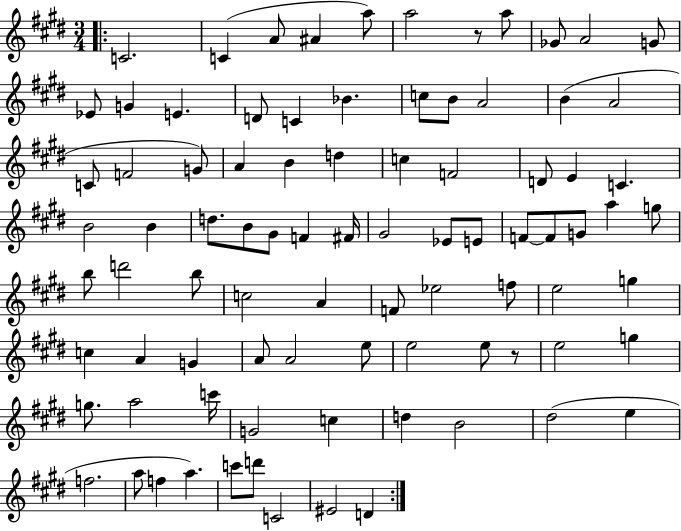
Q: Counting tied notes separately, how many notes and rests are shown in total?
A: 87